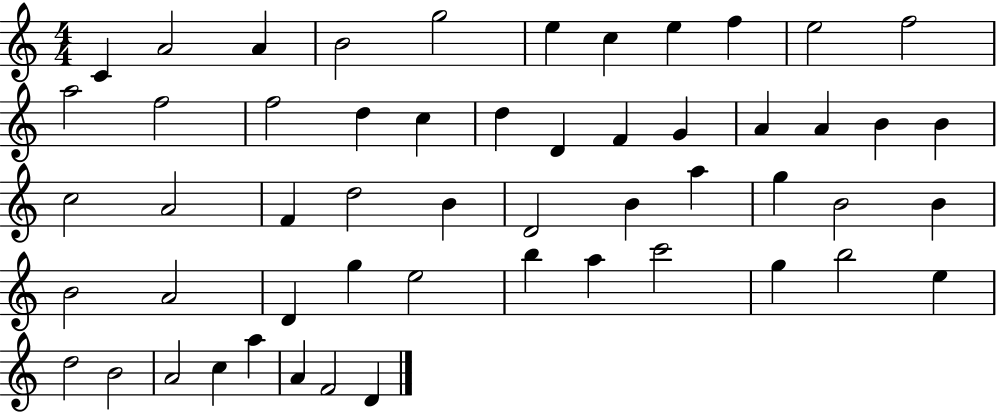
{
  \clef treble
  \numericTimeSignature
  \time 4/4
  \key c \major
  c'4 a'2 a'4 | b'2 g''2 | e''4 c''4 e''4 f''4 | e''2 f''2 | \break a''2 f''2 | f''2 d''4 c''4 | d''4 d'4 f'4 g'4 | a'4 a'4 b'4 b'4 | \break c''2 a'2 | f'4 d''2 b'4 | d'2 b'4 a''4 | g''4 b'2 b'4 | \break b'2 a'2 | d'4 g''4 e''2 | b''4 a''4 c'''2 | g''4 b''2 e''4 | \break d''2 b'2 | a'2 c''4 a''4 | a'4 f'2 d'4 | \bar "|."
}